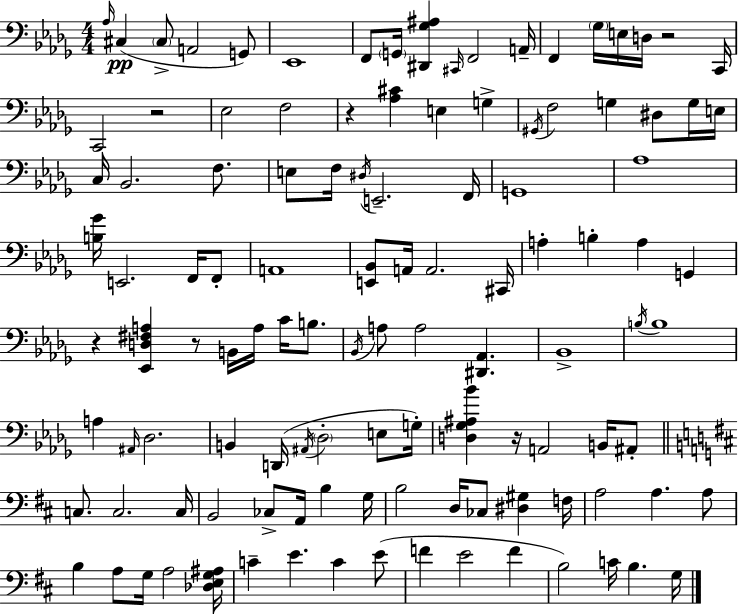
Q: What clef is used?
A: bass